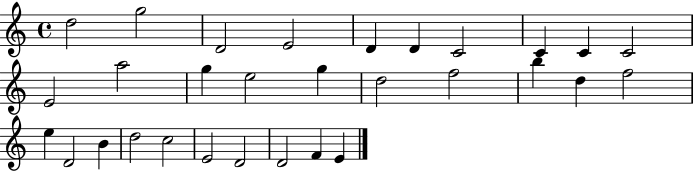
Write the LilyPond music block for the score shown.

{
  \clef treble
  \time 4/4
  \defaultTimeSignature
  \key c \major
  d''2 g''2 | d'2 e'2 | d'4 d'4 c'2 | c'4 c'4 c'2 | \break e'2 a''2 | g''4 e''2 g''4 | d''2 f''2 | b''4 d''4 f''2 | \break e''4 d'2 b'4 | d''2 c''2 | e'2 d'2 | d'2 f'4 e'4 | \break \bar "|."
}